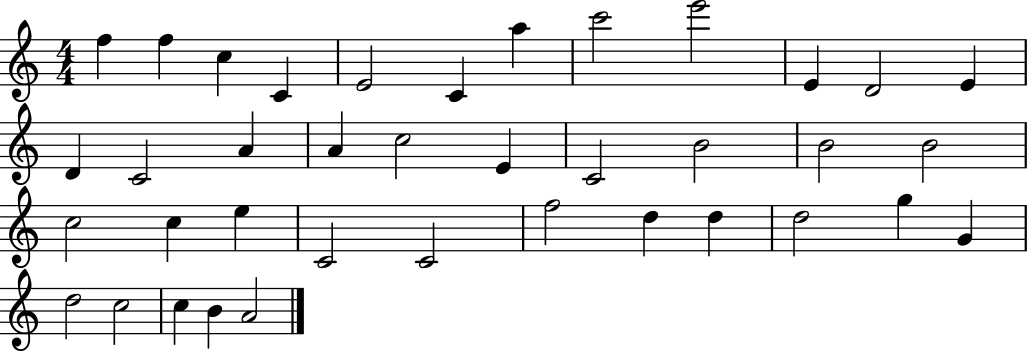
X:1
T:
M:4/4
L:1/8
K:C
f2 f2 c2 C2 | E4 C2 a2 | c'4 e'4 | E2 D4 E2 |
D2 C4 A2 | A2 c4 E2 | C4 B4 | B4 B4 |
c4 c2 e2 | C4 C4 | f4 d2 d2 | d4 g2 G2 |
d4 c4 | c2 B2 A4 |]